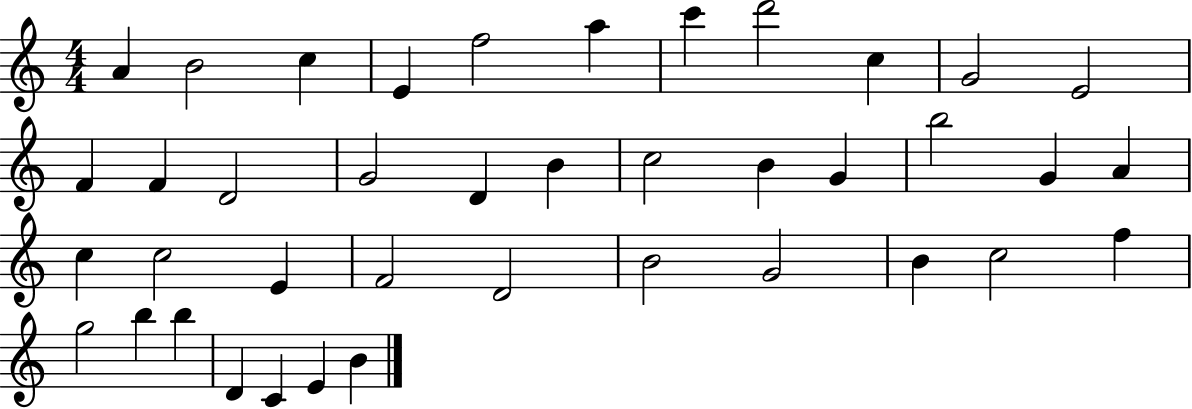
X:1
T:
M:4/4
L:1/8
K:C
A2 B4 c2 | E2 f4 a2 | c'2 d'4 c2 | G4 E4 |
F2 F2 D4 | G4 D2 B2 | c4 B2 G2 | b4 G2 A2 |
c2 c4 E2 | F4 D4 | B4 G4 | B2 c4 f2 |
g4 b2 b2 | D2 C2 E2 B2 |]